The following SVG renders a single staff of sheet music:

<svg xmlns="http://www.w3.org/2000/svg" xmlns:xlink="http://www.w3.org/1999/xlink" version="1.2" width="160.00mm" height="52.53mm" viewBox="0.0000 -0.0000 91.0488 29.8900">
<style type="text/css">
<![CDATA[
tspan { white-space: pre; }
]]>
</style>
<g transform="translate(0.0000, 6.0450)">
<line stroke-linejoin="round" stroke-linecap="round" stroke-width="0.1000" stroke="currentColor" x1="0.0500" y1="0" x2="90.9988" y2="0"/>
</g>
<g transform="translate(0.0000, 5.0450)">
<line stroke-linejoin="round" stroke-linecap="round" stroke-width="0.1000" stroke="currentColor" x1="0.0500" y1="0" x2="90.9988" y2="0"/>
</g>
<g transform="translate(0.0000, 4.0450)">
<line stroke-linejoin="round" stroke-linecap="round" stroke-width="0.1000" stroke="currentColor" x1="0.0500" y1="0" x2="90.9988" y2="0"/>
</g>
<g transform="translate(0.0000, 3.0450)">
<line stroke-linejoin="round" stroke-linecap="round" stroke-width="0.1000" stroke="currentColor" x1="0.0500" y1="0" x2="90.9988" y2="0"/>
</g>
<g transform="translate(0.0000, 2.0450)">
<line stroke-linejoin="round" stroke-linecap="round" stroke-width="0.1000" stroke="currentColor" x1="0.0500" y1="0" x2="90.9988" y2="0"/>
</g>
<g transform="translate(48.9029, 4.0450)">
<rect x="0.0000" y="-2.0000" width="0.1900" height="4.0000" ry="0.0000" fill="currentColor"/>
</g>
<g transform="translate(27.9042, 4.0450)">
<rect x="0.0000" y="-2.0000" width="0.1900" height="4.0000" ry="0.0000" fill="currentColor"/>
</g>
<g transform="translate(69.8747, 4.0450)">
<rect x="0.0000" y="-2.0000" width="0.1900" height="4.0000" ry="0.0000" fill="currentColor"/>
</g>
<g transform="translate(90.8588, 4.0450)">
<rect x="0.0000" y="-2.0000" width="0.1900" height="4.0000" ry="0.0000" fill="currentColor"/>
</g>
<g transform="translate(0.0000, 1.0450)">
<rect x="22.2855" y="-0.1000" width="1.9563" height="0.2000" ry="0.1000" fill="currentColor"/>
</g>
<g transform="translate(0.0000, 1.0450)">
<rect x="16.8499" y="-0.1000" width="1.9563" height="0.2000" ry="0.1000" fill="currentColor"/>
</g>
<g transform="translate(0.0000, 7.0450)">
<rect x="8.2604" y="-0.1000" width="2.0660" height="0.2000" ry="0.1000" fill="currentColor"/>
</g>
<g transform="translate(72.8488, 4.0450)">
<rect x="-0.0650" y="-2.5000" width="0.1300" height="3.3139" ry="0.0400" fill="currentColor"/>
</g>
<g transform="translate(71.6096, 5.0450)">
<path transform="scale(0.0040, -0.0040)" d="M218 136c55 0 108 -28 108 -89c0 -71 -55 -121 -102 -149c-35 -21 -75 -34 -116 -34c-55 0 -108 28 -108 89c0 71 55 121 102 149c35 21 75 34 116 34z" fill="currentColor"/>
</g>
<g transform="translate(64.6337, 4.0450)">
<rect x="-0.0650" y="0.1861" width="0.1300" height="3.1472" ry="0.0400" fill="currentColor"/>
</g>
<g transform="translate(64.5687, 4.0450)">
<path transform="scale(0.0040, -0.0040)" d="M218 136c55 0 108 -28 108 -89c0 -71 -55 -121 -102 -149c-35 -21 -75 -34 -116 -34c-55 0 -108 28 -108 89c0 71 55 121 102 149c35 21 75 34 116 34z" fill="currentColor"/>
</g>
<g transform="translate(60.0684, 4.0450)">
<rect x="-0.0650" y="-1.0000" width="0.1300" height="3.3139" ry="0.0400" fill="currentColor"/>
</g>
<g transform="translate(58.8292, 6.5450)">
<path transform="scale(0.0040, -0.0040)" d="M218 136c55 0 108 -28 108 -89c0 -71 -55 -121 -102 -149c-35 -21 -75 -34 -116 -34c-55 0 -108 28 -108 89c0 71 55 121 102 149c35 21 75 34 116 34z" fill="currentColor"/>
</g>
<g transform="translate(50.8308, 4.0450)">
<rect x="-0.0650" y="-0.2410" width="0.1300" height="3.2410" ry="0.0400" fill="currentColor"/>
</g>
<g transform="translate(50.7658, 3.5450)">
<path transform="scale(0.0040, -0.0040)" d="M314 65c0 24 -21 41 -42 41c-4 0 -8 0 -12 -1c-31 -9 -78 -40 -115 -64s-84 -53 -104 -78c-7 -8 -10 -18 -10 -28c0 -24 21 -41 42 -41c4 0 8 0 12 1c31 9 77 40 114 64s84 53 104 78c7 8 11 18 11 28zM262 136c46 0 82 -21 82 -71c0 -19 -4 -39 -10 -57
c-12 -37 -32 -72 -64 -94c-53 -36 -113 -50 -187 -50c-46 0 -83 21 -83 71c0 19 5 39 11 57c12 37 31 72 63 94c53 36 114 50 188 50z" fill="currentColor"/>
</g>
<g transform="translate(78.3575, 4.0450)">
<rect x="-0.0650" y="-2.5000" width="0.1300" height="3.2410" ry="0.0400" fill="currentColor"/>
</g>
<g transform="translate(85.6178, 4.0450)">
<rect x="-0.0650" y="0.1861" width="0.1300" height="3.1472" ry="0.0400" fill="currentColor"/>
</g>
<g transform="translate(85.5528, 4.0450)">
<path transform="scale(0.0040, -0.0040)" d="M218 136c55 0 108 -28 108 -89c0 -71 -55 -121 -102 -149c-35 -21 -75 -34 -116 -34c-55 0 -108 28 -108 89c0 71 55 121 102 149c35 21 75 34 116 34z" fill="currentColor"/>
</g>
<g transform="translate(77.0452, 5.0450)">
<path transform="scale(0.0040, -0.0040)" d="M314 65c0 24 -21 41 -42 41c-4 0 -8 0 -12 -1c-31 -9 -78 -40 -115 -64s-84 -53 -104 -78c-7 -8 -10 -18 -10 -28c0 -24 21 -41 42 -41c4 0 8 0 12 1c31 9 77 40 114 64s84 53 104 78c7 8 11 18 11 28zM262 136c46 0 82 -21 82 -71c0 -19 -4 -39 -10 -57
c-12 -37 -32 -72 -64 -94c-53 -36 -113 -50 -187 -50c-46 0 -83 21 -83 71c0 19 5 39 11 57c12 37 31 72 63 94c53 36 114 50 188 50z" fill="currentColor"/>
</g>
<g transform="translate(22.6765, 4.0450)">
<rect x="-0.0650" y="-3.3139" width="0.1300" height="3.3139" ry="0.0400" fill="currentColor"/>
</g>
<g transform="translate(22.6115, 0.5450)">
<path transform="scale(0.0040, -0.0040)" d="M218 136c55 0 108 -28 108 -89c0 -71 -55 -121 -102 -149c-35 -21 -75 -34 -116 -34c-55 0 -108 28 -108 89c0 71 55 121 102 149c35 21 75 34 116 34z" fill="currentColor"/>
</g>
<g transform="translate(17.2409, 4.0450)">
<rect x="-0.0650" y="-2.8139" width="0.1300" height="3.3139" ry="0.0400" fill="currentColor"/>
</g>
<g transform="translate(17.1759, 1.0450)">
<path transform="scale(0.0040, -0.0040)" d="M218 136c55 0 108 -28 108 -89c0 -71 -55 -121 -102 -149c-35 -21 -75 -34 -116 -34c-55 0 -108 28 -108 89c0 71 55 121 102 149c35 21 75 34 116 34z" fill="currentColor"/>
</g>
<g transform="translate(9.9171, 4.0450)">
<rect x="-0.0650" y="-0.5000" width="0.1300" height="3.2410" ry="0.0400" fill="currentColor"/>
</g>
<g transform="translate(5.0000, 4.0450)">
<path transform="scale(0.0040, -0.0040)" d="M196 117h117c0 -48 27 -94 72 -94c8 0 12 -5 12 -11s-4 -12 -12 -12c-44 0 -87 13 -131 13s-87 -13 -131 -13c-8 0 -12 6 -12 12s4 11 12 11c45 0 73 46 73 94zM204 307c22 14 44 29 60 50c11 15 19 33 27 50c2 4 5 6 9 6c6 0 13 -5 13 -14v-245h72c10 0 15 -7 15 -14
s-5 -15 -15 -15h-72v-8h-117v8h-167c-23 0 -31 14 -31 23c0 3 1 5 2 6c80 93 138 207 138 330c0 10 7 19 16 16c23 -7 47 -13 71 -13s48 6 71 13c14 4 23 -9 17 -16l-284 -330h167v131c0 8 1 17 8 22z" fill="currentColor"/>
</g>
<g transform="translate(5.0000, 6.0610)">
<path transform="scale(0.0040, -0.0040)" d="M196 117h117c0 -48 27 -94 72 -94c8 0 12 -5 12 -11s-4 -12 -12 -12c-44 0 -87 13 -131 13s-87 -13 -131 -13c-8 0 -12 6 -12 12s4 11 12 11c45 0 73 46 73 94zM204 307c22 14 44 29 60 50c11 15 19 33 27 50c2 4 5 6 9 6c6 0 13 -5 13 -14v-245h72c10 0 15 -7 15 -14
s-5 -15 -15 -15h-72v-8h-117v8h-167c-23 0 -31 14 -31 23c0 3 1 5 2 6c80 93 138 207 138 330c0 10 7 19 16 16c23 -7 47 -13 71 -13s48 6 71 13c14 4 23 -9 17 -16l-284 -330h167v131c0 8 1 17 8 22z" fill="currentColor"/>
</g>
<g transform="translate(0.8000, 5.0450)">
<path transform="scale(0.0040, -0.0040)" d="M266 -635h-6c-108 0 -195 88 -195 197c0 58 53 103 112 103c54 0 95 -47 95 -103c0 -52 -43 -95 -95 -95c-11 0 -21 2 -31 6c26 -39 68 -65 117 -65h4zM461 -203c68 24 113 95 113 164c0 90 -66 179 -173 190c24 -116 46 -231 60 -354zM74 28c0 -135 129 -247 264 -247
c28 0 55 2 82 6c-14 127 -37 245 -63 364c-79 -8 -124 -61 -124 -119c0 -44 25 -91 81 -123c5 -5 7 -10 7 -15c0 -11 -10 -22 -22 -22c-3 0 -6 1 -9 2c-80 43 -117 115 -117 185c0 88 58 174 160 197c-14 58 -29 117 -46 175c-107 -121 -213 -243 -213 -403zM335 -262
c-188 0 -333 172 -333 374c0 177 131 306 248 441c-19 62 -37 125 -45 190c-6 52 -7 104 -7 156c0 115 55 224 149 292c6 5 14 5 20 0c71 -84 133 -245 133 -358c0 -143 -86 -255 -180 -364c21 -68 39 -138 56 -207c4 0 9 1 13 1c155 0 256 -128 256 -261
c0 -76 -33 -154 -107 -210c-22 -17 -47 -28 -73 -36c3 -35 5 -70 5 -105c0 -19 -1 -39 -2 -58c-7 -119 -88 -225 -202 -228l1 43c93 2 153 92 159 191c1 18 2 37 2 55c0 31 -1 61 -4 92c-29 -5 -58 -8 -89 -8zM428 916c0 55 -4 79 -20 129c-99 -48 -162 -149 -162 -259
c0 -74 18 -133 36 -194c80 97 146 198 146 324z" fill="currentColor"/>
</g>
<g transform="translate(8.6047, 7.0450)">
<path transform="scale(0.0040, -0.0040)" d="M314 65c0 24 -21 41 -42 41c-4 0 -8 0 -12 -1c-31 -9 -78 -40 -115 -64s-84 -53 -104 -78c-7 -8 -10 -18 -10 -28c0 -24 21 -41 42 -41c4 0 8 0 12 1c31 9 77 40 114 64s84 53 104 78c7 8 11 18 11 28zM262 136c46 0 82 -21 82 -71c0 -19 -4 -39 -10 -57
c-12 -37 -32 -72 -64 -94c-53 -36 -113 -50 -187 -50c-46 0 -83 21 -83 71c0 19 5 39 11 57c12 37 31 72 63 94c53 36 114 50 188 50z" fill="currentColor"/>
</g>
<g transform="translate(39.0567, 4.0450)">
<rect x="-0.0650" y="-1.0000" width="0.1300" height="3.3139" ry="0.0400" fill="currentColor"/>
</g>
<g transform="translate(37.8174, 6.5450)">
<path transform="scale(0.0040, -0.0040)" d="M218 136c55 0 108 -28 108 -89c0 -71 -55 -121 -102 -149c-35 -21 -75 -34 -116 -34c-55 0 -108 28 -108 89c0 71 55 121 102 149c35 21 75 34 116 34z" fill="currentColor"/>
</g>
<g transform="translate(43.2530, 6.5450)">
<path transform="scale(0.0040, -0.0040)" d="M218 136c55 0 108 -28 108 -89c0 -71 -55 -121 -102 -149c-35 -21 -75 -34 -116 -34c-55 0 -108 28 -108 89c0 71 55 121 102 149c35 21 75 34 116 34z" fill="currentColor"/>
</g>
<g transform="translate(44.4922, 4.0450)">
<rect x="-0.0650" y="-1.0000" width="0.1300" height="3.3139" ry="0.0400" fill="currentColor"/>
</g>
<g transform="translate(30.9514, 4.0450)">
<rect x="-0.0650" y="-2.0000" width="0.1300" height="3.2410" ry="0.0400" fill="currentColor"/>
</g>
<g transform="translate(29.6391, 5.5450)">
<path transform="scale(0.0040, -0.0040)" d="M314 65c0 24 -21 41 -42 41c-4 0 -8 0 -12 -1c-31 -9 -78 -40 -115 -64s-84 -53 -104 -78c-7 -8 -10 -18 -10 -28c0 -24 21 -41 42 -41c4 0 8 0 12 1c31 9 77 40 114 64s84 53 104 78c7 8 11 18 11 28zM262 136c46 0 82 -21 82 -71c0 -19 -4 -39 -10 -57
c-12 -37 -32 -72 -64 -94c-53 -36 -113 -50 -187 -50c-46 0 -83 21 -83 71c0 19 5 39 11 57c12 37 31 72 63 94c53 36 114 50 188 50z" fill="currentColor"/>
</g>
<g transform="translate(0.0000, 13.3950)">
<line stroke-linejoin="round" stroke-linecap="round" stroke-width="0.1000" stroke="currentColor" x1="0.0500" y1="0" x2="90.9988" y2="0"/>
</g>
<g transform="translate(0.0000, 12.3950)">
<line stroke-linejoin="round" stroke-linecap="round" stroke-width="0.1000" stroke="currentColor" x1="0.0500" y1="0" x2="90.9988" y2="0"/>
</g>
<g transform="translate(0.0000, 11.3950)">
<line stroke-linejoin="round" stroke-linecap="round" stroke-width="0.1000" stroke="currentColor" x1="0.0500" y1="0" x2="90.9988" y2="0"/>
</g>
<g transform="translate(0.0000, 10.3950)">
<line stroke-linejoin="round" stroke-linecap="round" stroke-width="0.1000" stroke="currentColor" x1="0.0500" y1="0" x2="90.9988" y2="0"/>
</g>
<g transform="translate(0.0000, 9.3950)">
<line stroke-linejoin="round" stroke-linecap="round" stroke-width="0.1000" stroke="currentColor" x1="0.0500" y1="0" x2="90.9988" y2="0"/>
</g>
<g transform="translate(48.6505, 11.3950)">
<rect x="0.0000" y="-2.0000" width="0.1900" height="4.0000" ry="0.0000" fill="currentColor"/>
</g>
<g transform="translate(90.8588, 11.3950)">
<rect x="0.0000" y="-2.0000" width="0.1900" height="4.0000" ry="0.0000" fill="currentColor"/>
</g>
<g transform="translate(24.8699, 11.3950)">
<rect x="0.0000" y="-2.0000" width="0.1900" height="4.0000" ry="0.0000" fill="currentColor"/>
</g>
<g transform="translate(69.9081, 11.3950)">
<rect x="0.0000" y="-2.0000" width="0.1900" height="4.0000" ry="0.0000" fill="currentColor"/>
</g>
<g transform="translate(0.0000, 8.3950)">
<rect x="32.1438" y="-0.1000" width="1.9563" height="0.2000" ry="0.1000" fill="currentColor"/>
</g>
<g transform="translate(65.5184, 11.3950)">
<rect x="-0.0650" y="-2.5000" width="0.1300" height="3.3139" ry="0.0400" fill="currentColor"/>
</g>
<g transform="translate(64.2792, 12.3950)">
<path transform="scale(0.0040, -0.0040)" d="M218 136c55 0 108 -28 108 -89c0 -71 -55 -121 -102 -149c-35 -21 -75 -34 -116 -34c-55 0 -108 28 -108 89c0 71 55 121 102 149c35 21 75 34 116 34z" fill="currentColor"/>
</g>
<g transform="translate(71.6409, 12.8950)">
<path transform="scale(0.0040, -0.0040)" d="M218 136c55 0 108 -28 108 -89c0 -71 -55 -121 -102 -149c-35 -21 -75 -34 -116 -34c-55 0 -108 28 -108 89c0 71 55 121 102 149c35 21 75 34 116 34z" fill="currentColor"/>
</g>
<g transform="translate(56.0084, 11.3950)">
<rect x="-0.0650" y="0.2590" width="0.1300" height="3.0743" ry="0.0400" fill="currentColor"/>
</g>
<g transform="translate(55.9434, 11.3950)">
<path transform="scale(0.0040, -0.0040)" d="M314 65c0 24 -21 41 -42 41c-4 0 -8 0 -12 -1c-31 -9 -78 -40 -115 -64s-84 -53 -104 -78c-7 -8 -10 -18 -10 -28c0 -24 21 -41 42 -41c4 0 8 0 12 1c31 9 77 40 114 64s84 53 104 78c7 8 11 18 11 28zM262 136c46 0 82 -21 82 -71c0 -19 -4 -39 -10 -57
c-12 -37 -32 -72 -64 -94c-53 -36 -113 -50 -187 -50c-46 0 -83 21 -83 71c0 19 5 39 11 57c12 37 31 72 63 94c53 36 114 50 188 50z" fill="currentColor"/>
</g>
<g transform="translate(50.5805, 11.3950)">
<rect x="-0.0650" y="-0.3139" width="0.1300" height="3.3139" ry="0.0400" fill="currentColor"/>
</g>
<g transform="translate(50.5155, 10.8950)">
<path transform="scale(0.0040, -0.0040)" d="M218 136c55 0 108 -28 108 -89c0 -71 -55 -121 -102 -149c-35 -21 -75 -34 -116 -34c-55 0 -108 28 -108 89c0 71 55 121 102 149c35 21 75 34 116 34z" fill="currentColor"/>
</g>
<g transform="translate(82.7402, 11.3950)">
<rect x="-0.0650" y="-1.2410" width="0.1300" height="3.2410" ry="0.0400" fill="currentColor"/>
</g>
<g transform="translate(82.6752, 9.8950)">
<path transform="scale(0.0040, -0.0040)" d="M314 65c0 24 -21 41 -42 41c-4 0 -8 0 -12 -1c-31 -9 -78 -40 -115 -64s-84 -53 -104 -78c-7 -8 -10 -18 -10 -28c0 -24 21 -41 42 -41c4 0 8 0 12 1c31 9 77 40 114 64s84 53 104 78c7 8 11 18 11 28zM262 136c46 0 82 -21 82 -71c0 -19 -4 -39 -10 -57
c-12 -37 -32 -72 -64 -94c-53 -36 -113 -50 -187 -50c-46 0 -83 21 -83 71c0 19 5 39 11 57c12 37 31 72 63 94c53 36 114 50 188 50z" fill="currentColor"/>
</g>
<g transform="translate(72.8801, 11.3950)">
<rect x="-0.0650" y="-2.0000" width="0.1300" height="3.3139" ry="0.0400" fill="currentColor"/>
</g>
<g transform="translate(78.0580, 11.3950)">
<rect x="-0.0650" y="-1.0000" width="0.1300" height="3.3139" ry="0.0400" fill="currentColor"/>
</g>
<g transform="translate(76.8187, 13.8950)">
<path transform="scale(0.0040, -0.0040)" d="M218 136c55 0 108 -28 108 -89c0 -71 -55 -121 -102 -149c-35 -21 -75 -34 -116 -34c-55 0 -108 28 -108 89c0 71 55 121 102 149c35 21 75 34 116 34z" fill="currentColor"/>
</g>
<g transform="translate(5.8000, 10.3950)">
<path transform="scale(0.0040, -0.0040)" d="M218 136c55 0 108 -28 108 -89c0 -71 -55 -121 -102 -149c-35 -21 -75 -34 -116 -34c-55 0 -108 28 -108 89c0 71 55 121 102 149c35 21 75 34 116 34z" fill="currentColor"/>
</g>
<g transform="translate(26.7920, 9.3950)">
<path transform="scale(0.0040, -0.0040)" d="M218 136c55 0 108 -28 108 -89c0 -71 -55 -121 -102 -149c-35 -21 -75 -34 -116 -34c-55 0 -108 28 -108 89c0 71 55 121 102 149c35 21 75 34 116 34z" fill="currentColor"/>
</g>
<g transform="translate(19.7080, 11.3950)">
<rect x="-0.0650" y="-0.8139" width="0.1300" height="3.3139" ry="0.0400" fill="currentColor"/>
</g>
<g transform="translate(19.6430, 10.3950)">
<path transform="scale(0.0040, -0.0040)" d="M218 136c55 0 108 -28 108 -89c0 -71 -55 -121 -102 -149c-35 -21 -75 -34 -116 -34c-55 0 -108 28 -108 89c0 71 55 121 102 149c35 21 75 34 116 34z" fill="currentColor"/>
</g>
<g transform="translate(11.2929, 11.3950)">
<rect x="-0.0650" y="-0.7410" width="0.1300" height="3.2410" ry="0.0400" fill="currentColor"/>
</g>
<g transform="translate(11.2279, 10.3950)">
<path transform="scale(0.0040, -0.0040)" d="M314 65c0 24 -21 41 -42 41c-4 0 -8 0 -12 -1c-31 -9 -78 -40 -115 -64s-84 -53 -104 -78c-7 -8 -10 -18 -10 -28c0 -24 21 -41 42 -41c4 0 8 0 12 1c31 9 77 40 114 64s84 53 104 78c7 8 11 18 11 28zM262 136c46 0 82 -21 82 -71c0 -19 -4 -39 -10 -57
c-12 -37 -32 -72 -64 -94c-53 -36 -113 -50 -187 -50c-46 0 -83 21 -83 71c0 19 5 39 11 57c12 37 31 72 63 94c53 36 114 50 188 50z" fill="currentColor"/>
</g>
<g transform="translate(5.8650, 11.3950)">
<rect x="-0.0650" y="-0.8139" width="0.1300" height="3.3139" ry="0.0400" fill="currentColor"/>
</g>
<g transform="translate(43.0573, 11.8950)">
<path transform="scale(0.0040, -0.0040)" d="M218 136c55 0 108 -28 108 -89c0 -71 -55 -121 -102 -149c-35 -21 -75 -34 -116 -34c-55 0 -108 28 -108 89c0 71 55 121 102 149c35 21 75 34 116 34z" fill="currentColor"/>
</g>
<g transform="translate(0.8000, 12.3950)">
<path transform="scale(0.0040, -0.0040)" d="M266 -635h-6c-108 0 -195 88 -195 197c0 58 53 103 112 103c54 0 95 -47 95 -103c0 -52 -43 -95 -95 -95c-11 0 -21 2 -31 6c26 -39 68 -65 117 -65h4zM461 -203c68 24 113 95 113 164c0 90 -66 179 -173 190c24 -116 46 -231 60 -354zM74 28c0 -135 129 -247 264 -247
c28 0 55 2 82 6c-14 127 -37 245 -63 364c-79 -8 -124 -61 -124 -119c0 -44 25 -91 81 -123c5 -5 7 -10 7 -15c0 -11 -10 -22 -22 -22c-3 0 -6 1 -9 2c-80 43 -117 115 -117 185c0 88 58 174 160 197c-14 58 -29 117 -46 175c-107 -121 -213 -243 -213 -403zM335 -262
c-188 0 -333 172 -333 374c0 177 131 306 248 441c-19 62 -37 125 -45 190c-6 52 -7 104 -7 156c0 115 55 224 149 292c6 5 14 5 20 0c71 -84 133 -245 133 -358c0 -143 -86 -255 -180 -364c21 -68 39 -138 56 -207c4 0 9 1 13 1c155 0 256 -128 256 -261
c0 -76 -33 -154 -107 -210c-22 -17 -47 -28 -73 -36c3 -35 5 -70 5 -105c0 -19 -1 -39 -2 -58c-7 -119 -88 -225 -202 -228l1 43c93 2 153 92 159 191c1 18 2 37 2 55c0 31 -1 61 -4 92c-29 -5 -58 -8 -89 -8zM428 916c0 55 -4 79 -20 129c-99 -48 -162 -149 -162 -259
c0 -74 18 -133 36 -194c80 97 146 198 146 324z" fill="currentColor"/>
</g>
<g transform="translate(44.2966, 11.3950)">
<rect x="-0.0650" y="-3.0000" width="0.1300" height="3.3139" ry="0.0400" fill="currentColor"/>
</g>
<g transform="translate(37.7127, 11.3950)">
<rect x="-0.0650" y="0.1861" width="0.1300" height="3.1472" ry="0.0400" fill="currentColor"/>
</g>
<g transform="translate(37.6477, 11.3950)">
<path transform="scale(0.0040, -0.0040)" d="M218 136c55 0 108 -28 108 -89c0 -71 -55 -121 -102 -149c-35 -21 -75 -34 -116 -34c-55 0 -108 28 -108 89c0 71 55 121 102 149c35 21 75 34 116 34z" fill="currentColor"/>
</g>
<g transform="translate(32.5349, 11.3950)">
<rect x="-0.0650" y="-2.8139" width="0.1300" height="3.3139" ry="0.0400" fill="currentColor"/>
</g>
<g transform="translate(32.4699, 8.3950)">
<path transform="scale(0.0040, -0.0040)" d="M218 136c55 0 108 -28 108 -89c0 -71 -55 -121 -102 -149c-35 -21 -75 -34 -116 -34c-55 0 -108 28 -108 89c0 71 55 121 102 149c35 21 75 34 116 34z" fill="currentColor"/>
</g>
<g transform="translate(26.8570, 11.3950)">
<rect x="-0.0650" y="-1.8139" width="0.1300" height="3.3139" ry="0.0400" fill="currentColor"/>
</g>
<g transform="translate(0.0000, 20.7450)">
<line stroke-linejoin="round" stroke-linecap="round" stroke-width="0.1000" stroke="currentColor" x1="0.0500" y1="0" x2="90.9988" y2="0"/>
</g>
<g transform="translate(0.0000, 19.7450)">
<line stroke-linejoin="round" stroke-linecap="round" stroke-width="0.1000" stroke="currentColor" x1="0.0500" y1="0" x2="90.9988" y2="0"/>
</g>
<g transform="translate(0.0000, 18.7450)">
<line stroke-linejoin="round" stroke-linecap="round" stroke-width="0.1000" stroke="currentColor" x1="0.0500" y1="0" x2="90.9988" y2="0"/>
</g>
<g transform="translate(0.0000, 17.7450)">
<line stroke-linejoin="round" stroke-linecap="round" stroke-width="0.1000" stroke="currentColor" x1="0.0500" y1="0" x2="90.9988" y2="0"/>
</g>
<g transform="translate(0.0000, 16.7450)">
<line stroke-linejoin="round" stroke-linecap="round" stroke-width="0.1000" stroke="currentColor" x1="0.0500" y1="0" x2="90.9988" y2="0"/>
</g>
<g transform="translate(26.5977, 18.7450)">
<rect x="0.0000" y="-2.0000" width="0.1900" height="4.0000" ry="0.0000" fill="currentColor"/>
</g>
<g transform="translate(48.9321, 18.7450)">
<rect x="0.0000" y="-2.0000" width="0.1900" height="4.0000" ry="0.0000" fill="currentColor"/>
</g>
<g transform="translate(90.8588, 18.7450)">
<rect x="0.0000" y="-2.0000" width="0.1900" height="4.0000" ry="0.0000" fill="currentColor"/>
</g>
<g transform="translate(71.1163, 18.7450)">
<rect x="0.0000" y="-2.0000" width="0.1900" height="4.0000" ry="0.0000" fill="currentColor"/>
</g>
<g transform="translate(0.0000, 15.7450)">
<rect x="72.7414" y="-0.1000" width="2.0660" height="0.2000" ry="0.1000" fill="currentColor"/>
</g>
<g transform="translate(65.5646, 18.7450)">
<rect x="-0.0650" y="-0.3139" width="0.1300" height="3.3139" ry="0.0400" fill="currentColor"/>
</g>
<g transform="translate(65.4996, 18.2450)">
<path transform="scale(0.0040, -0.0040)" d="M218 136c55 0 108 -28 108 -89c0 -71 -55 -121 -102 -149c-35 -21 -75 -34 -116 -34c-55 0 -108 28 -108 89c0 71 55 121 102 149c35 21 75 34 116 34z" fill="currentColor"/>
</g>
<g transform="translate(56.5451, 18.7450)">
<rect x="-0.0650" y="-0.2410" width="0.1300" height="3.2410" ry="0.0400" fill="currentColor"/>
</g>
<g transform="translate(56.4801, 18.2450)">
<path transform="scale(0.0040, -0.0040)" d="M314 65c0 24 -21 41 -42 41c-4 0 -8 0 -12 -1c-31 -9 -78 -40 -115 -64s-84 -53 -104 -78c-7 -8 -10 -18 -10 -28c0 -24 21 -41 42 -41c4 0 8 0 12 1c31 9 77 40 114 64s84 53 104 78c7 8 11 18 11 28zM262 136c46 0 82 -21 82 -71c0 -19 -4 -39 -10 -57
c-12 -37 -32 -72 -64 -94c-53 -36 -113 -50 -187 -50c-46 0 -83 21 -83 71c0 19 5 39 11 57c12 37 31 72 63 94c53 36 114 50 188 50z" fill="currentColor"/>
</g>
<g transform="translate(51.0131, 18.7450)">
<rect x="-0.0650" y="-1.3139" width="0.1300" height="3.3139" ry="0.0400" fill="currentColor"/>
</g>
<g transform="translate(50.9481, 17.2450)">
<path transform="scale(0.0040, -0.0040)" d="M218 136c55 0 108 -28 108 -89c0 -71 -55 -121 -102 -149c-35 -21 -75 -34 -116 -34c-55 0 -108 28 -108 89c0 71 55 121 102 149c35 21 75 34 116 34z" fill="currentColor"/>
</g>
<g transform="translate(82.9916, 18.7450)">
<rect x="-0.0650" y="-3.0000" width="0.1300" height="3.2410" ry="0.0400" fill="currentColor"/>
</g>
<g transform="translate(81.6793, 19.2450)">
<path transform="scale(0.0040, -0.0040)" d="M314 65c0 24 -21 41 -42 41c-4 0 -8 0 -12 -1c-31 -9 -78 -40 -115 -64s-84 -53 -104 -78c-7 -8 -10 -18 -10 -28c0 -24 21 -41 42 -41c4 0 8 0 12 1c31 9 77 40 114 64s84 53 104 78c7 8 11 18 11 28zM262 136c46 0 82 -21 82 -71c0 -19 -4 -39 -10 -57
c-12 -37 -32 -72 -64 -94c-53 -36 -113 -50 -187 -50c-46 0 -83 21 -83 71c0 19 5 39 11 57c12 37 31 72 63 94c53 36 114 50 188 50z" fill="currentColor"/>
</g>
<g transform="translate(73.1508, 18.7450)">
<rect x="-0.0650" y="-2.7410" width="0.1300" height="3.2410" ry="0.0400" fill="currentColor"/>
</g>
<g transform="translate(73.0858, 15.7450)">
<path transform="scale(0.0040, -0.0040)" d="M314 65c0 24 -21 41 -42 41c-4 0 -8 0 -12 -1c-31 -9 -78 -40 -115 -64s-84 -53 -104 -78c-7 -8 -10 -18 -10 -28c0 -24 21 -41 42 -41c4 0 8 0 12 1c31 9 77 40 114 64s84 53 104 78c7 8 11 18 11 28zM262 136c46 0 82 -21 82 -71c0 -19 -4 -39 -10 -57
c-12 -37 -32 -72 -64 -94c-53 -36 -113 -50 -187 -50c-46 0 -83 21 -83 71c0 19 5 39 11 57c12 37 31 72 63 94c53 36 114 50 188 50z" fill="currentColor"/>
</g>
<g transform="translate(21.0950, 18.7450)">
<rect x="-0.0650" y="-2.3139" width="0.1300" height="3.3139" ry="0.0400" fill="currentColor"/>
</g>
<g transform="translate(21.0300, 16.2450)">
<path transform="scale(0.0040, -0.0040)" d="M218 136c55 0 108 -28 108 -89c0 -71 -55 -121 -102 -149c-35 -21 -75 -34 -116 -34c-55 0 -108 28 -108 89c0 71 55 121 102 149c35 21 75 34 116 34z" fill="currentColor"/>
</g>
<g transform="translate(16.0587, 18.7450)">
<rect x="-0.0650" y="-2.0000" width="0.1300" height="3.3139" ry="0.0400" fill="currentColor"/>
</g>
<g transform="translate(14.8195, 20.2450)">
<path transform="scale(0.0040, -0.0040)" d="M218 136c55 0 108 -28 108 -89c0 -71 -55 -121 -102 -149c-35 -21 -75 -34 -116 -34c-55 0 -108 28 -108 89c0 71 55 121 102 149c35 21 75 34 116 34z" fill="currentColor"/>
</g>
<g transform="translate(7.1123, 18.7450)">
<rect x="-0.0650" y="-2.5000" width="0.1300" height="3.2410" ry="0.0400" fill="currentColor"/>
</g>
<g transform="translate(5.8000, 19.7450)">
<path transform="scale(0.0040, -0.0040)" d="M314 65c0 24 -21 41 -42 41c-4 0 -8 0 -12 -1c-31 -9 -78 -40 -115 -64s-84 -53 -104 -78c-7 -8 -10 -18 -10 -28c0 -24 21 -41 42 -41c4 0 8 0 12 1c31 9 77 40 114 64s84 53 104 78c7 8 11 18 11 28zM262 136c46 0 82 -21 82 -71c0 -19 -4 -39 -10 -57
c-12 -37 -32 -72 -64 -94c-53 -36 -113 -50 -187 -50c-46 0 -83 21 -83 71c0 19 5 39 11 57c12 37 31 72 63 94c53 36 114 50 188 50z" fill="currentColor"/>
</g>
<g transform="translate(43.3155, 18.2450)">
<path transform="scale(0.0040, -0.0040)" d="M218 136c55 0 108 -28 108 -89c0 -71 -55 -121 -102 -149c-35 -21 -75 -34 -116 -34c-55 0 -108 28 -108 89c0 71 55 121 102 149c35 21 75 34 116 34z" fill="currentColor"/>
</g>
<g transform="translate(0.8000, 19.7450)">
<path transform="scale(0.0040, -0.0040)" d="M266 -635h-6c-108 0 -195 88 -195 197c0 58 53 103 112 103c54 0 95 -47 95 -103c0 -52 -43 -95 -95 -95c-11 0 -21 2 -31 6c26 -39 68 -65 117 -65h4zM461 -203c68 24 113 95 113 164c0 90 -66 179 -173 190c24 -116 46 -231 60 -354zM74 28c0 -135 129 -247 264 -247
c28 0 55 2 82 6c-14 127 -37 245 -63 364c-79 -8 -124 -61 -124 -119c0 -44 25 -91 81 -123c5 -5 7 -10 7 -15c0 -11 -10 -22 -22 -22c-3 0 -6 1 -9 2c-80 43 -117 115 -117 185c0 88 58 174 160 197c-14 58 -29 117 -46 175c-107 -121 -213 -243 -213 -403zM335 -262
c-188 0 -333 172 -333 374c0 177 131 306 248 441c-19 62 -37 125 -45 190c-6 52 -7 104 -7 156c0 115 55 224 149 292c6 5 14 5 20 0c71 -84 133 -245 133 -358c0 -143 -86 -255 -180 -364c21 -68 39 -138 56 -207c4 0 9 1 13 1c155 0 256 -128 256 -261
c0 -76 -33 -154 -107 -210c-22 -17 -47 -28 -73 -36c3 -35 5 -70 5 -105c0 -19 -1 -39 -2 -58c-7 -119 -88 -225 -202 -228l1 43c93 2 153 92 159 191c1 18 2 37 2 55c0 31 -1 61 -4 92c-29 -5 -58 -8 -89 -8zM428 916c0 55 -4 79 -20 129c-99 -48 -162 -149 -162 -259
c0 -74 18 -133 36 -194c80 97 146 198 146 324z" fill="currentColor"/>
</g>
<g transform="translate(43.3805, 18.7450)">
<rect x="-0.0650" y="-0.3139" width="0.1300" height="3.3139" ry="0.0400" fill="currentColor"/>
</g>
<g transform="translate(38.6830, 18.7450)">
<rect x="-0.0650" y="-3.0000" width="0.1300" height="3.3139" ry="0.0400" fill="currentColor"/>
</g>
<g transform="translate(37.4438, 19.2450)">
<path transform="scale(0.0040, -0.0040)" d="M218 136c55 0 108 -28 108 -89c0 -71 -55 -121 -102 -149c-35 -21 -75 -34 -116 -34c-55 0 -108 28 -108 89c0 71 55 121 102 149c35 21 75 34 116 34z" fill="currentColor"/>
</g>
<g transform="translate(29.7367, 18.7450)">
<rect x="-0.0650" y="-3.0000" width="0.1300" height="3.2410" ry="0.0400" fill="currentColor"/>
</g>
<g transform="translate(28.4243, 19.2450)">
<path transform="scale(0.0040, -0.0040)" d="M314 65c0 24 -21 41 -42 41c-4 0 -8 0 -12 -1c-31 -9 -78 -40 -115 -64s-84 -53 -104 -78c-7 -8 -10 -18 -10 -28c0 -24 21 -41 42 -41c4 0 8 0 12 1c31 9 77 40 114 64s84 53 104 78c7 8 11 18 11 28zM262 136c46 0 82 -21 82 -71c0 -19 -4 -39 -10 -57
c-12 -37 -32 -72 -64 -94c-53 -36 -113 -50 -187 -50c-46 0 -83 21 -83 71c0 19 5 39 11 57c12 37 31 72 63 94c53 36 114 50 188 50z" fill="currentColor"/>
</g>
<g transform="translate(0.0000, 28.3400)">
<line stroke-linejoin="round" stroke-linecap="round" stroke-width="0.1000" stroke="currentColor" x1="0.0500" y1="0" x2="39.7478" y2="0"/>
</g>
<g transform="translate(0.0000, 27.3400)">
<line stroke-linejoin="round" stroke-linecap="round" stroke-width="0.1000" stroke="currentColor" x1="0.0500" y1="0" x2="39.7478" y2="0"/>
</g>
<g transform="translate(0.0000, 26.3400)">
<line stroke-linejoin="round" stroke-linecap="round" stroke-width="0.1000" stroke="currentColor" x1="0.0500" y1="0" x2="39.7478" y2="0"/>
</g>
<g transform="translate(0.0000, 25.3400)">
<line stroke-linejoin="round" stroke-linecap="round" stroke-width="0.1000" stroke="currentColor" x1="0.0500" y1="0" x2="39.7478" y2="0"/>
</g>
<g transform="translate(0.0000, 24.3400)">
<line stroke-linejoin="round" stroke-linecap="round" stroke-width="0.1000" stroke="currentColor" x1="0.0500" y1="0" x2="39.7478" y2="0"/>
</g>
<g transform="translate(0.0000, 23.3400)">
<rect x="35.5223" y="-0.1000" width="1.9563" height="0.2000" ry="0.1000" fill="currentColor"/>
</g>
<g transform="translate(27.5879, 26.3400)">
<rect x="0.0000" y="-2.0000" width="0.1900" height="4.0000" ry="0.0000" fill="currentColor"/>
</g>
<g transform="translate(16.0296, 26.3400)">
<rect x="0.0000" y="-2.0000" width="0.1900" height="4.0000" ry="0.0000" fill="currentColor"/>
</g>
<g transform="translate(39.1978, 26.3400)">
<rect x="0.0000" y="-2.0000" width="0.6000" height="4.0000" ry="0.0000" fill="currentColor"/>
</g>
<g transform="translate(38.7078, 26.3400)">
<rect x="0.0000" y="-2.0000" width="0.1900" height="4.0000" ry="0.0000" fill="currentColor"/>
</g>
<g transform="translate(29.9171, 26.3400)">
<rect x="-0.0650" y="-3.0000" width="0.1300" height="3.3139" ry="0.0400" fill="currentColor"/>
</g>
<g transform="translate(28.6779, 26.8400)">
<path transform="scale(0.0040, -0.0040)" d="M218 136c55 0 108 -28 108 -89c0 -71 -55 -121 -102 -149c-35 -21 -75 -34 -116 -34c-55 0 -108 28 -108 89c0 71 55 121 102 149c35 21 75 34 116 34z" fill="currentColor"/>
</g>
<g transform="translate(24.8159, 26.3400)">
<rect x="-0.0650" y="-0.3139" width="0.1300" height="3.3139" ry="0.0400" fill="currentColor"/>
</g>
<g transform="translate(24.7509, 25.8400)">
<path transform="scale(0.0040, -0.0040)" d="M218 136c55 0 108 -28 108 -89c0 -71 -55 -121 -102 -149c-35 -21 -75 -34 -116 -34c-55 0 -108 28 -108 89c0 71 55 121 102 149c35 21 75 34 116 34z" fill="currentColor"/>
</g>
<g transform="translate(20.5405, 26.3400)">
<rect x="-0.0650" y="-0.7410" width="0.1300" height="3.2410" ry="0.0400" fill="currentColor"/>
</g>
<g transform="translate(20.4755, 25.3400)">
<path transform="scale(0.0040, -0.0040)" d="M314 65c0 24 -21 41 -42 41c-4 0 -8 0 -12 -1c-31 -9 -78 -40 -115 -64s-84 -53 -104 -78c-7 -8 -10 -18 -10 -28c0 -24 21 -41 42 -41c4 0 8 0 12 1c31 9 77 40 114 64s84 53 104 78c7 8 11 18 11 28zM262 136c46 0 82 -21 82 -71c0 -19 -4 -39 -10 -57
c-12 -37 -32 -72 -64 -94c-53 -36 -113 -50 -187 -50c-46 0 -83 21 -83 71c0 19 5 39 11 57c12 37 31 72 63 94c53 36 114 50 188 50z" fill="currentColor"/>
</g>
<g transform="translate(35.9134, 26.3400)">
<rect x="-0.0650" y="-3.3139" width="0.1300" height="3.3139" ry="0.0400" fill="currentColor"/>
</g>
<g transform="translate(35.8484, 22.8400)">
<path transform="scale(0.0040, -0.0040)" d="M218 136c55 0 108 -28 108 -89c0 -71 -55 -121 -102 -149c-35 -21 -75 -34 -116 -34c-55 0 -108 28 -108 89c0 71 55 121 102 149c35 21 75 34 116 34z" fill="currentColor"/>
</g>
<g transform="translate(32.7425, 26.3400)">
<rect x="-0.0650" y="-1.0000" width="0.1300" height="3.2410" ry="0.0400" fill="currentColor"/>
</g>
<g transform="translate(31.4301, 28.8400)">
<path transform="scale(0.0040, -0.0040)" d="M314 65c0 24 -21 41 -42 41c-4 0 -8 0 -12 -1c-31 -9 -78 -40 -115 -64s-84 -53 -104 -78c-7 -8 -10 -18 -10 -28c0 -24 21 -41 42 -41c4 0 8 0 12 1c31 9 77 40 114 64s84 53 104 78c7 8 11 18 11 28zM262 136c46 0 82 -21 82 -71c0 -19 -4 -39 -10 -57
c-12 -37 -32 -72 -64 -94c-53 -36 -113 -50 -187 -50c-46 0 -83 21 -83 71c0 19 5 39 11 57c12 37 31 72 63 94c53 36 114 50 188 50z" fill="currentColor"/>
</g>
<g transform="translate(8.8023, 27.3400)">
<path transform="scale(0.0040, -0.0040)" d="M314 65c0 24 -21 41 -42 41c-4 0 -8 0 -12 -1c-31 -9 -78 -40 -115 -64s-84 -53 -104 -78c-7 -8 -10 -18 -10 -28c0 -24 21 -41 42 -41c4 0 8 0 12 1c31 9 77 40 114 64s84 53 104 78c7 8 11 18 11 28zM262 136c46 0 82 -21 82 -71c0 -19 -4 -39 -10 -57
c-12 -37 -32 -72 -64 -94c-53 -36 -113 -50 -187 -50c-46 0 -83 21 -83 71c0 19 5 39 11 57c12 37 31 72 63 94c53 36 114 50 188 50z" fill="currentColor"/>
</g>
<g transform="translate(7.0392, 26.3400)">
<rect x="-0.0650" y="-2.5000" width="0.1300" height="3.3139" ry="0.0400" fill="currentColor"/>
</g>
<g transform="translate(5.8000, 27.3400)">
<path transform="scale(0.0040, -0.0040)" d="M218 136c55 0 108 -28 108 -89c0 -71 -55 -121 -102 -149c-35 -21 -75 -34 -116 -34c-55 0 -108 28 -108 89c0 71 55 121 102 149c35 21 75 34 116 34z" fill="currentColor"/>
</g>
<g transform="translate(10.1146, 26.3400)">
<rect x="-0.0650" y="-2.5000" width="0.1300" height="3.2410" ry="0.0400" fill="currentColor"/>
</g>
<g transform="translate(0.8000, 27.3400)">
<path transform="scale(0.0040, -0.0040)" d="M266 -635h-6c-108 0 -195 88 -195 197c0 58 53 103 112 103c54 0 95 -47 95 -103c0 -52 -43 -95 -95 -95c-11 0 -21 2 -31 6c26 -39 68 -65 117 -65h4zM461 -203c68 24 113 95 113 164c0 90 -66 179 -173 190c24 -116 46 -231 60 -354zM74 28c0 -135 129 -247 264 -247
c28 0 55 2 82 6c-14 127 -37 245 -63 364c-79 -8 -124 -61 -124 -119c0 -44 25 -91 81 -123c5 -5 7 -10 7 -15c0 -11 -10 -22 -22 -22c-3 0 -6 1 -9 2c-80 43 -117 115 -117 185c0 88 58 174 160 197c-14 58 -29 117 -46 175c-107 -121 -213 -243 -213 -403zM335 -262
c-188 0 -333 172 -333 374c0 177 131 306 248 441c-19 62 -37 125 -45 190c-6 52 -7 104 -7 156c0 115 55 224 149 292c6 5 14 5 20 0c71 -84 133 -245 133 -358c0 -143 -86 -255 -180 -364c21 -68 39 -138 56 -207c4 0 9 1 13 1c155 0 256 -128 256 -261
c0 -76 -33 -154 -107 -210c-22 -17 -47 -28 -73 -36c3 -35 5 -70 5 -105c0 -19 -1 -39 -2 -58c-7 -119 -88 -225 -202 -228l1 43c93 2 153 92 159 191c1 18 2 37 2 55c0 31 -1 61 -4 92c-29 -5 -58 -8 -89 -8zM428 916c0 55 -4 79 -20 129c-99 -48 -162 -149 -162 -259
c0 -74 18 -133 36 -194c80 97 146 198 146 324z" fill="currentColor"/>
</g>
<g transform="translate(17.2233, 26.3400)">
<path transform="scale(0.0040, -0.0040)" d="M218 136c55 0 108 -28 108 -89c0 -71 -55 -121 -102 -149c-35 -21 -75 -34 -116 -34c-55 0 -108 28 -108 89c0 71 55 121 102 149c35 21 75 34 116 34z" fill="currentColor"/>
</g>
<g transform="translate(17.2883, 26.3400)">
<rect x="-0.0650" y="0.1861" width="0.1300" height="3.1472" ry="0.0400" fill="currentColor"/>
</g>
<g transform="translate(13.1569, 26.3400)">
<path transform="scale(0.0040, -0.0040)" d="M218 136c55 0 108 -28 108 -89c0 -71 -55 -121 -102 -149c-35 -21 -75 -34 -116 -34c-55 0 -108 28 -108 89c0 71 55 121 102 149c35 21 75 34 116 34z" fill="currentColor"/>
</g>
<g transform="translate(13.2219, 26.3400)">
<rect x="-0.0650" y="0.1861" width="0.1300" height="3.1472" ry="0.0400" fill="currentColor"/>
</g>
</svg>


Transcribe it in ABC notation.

X:1
T:
M:4/4
L:1/8
K:C
C4 a2 b2 | F4 D2 D2 | c4 D2 B2 | G2 G4 B2 |
d2 d4 d2 | f2 a2 B2 A2 | c2 B4 G2 | F2 D2 e4 |
G4 F2 g2 | A4 A2 c2 | e2 c4 c2 | a4 A4 |
G2 G4 B2 | B2 d4 c2 | A2 D4 b2 |]